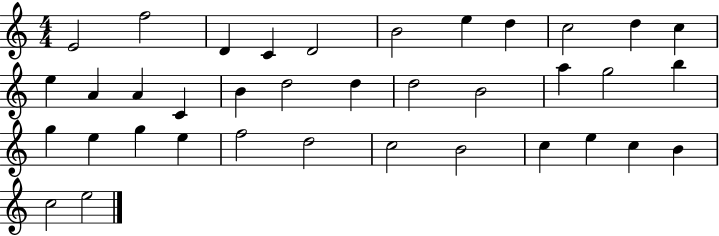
E4/h F5/h D4/q C4/q D4/h B4/h E5/q D5/q C5/h D5/q C5/q E5/q A4/q A4/q C4/q B4/q D5/h D5/q D5/h B4/h A5/q G5/h B5/q G5/q E5/q G5/q E5/q F5/h D5/h C5/h B4/h C5/q E5/q C5/q B4/q C5/h E5/h